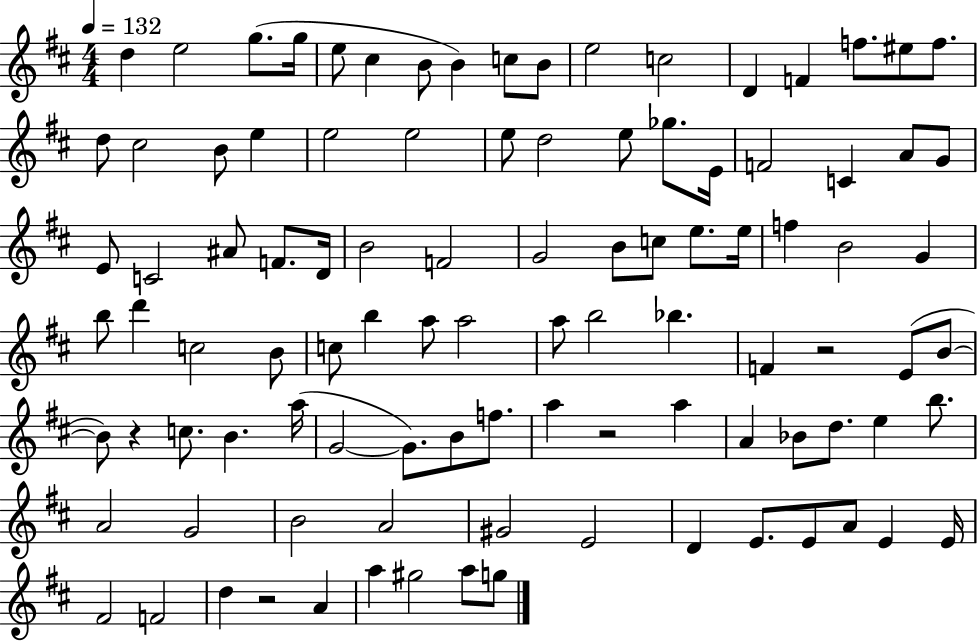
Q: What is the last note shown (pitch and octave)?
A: G5